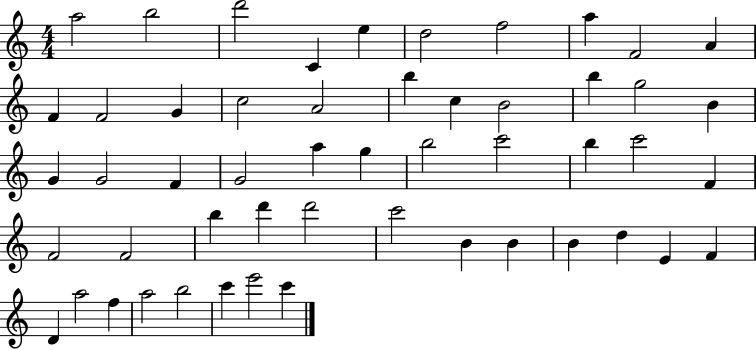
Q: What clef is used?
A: treble